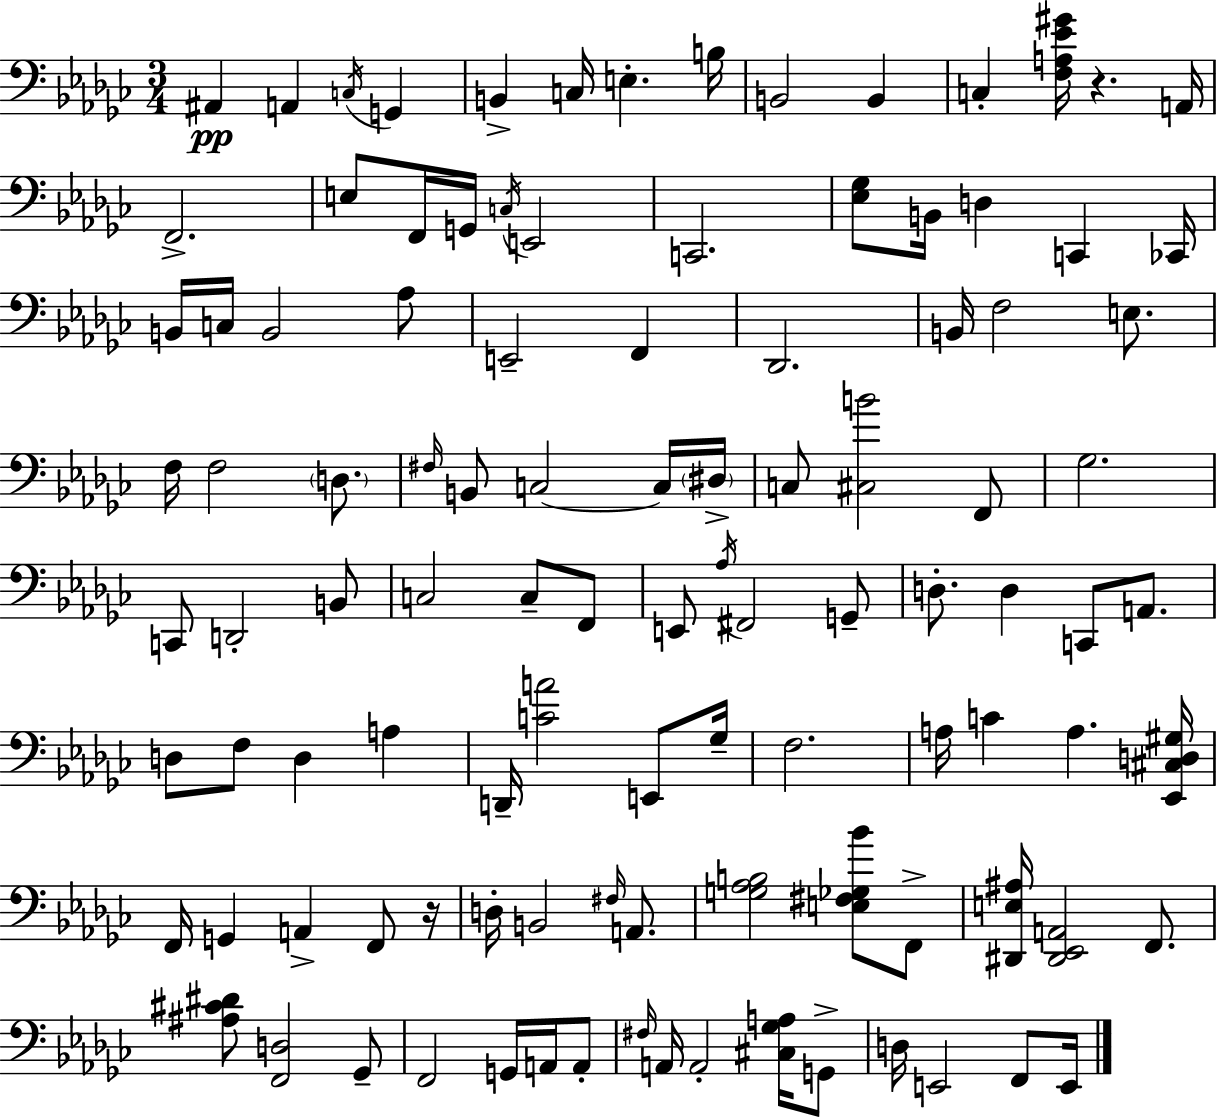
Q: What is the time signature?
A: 3/4